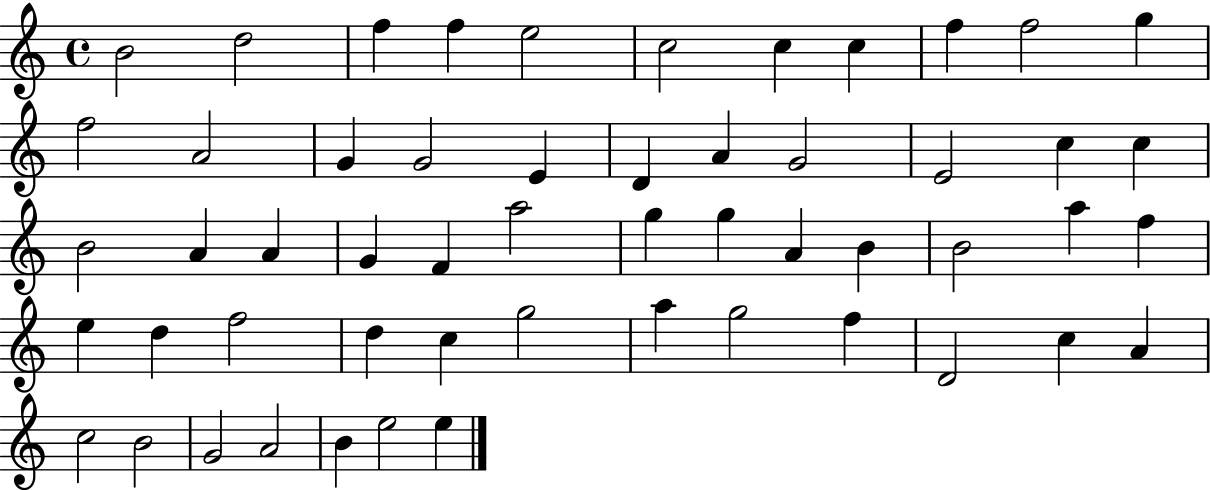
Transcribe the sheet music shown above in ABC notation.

X:1
T:
M:C
L:1/8
K:C
B4 d4 | f2 f2 e4 | c4 c2 c2 | f2 f4 g2 |
f4 A4 | G2 G4 E2 | D2 A2 G4 | E4 c2 c2 |
B4 A2 A2 | G2 F2 a4 | g2 g2 A2 B2 | B4 a2 f2 |
e2 d2 f4 | d2 c2 g4 | a2 g4 f2 | D4 c2 A2 |
c4 B4 | G4 A4 | B2 e4 e2 |]